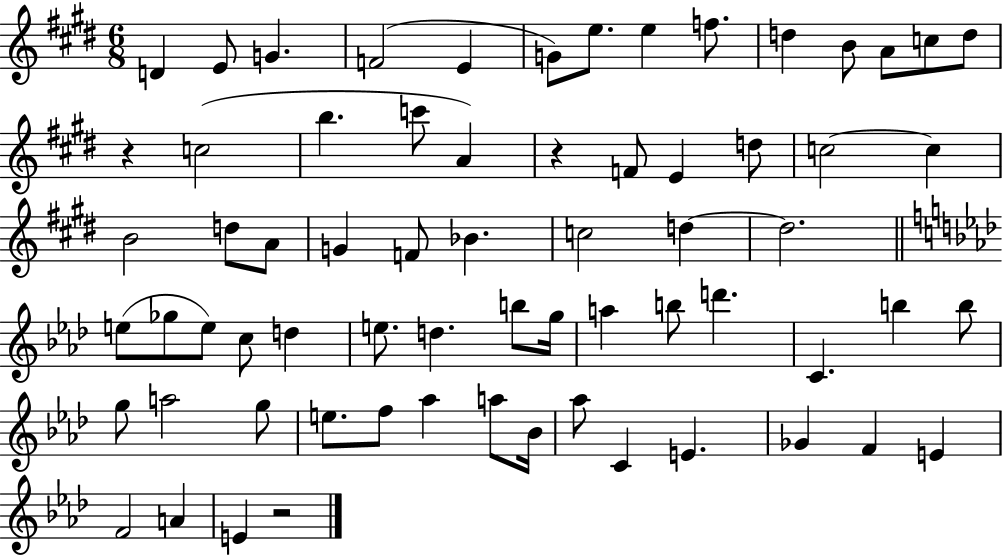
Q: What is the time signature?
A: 6/8